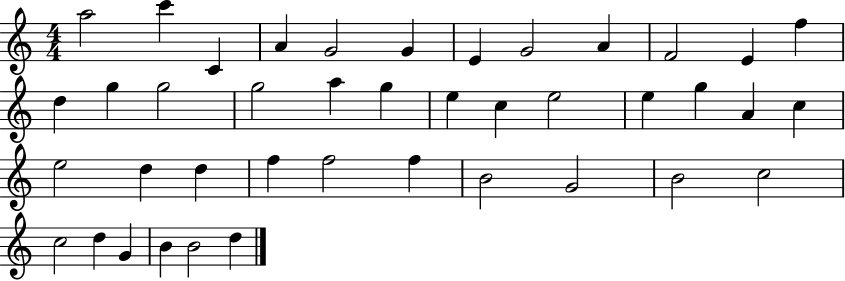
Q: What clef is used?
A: treble